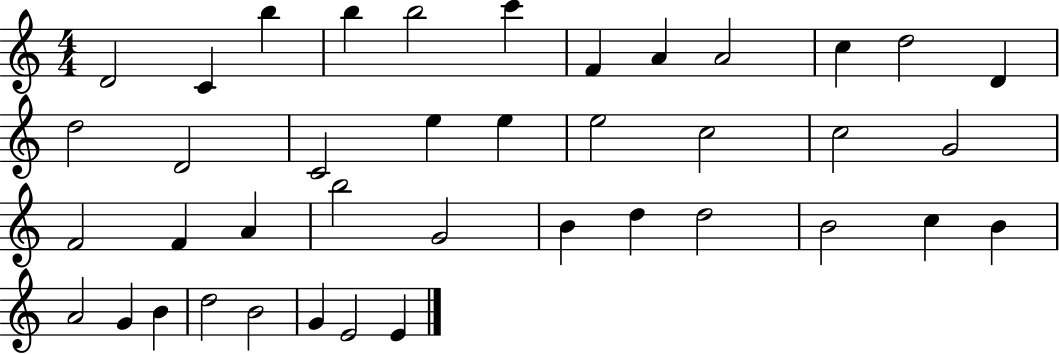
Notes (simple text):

D4/h C4/q B5/q B5/q B5/h C6/q F4/q A4/q A4/h C5/q D5/h D4/q D5/h D4/h C4/h E5/q E5/q E5/h C5/h C5/h G4/h F4/h F4/q A4/q B5/h G4/h B4/q D5/q D5/h B4/h C5/q B4/q A4/h G4/q B4/q D5/h B4/h G4/q E4/h E4/q